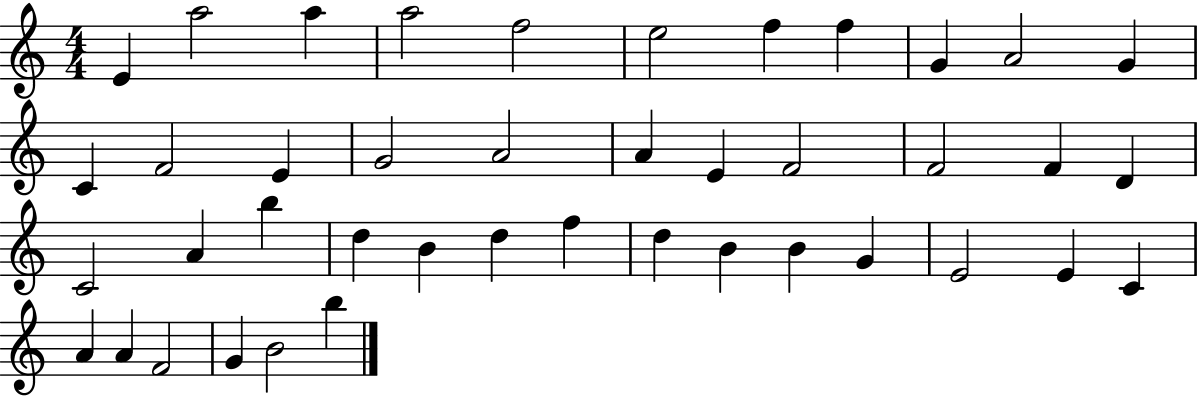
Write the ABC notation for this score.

X:1
T:
M:4/4
L:1/8
K:C
E2 a4 a2 | a4 f4 | e4 f2 f2 | G2 A4 G2 |
C2 F4 E2 | G4 A4 | A2 E2 F4 | F4 F2 D2 |
C4 A2 b2 | d2 B2 d2 f2 | d2 B2 B2 G2 | E4 E2 C2 |
A2 A2 F4 | G2 B4 b2 |]